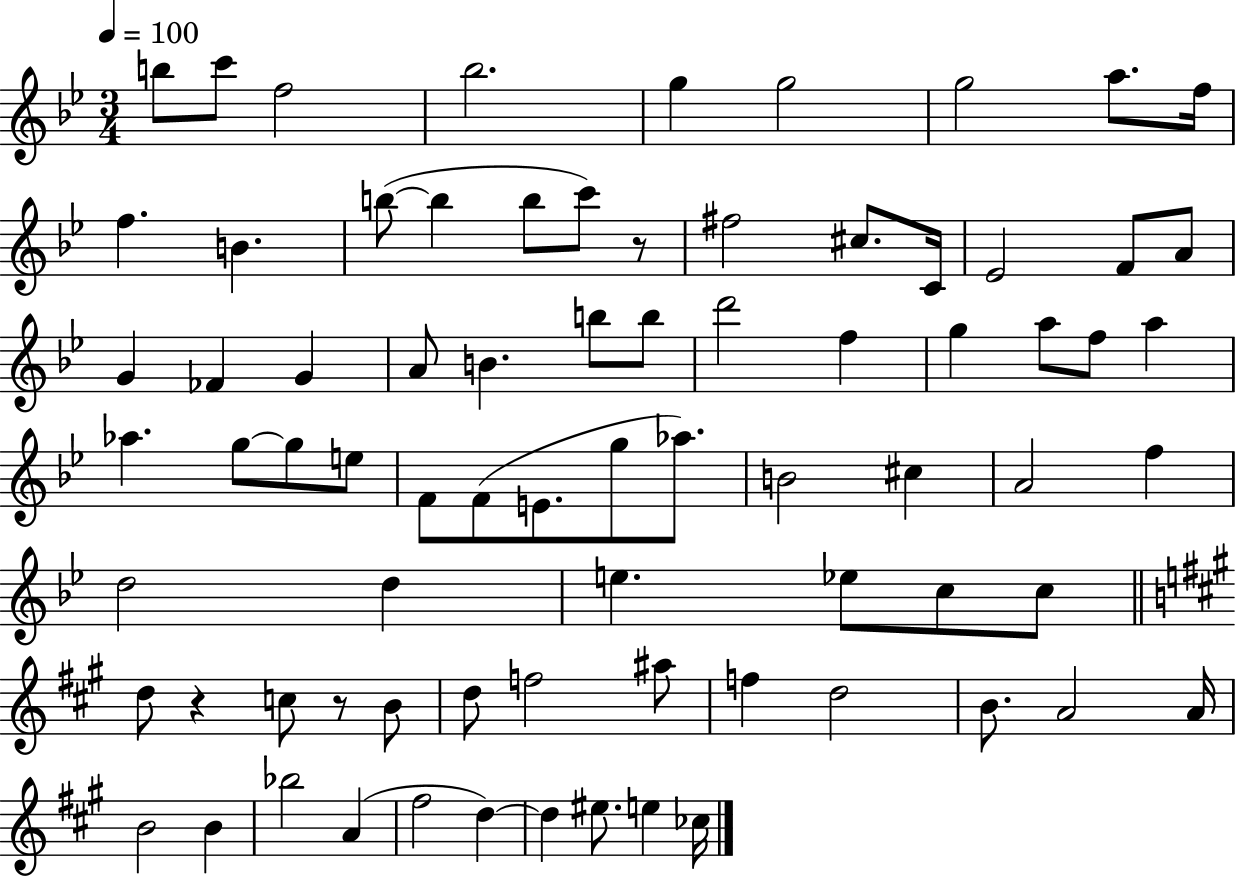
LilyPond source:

{
  \clef treble
  \numericTimeSignature
  \time 3/4
  \key bes \major
  \tempo 4 = 100
  b''8 c'''8 f''2 | bes''2. | g''4 g''2 | g''2 a''8. f''16 | \break f''4. b'4. | b''8~( b''4 b''8 c'''8) r8 | fis''2 cis''8. c'16 | ees'2 f'8 a'8 | \break g'4 fes'4 g'4 | a'8 b'4. b''8 b''8 | d'''2 f''4 | g''4 a''8 f''8 a''4 | \break aes''4. g''8~ g''8 e''8 | f'8 f'8( e'8. g''8 aes''8.) | b'2 cis''4 | a'2 f''4 | \break d''2 d''4 | e''4. ees''8 c''8 c''8 | \bar "||" \break \key a \major d''8 r4 c''8 r8 b'8 | d''8 f''2 ais''8 | f''4 d''2 | b'8. a'2 a'16 | \break b'2 b'4 | bes''2 a'4( | fis''2 d''4~) | d''4 eis''8. e''4 ces''16 | \break \bar "|."
}